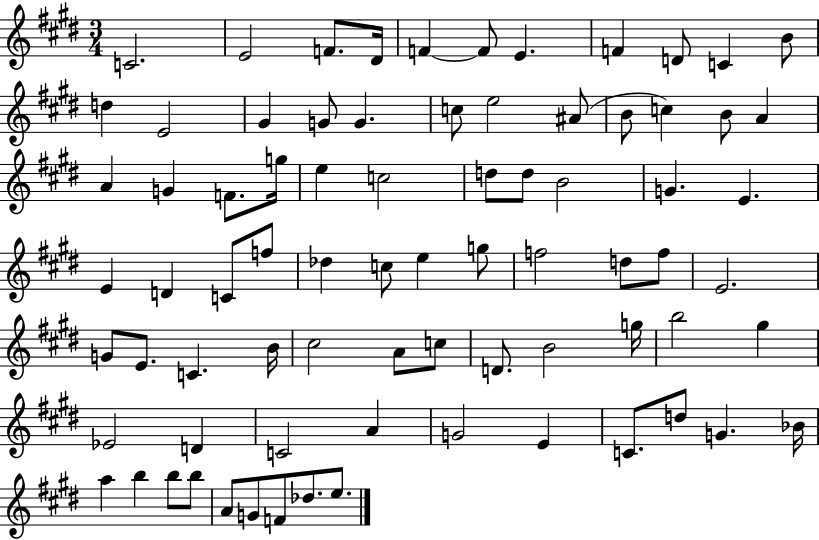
{
  \clef treble
  \numericTimeSignature
  \time 3/4
  \key e \major
  c'2. | e'2 f'8. dis'16 | f'4~ f'8 e'4. | f'4 d'8 c'4 b'8 | \break d''4 e'2 | gis'4 g'8 g'4. | c''8 e''2 ais'8( | b'8 c''4) b'8 a'4 | \break a'4 g'4 f'8. g''16 | e''4 c''2 | d''8 d''8 b'2 | g'4. e'4. | \break e'4 d'4 c'8 f''8 | des''4 c''8 e''4 g''8 | f''2 d''8 f''8 | e'2. | \break g'8 e'8. c'4. b'16 | cis''2 a'8 c''8 | d'8. b'2 g''16 | b''2 gis''4 | \break ees'2 d'4 | c'2 a'4 | g'2 e'4 | c'8. d''8 g'4. bes'16 | \break a''4 b''4 b''8 b''8 | a'8 g'8 f'8 des''8. e''8. | \bar "|."
}